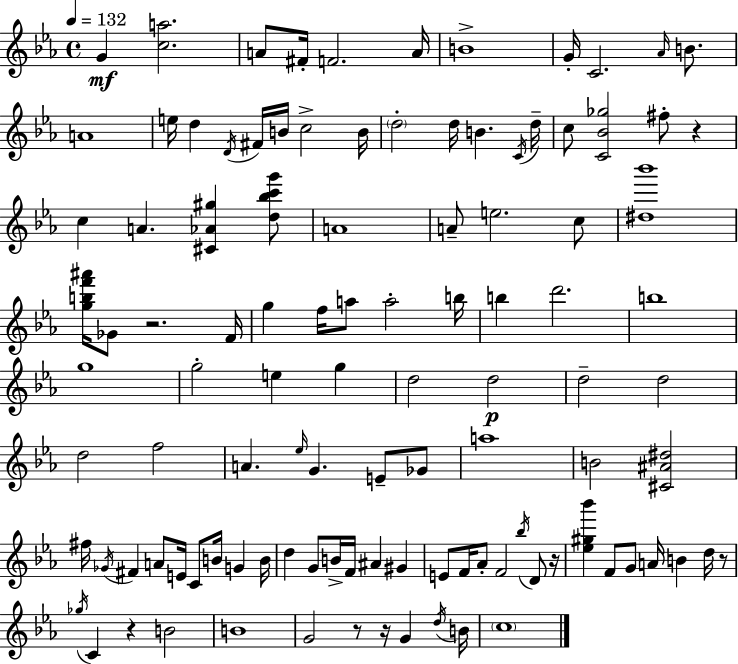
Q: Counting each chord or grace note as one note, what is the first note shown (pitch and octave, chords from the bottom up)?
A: G4